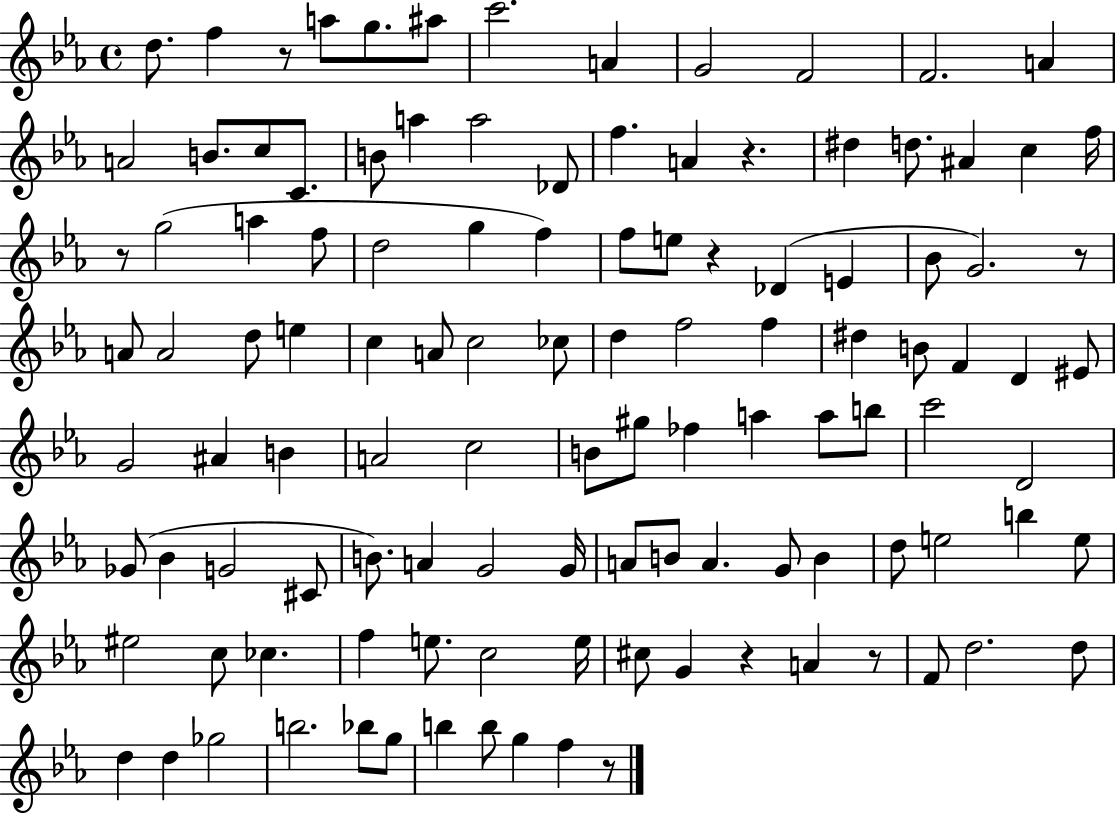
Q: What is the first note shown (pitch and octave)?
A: D5